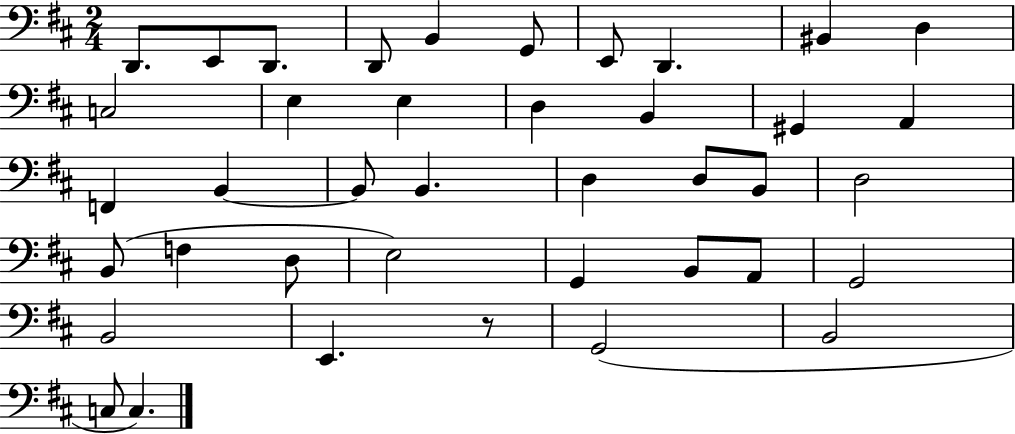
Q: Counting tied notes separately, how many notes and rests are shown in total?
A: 40